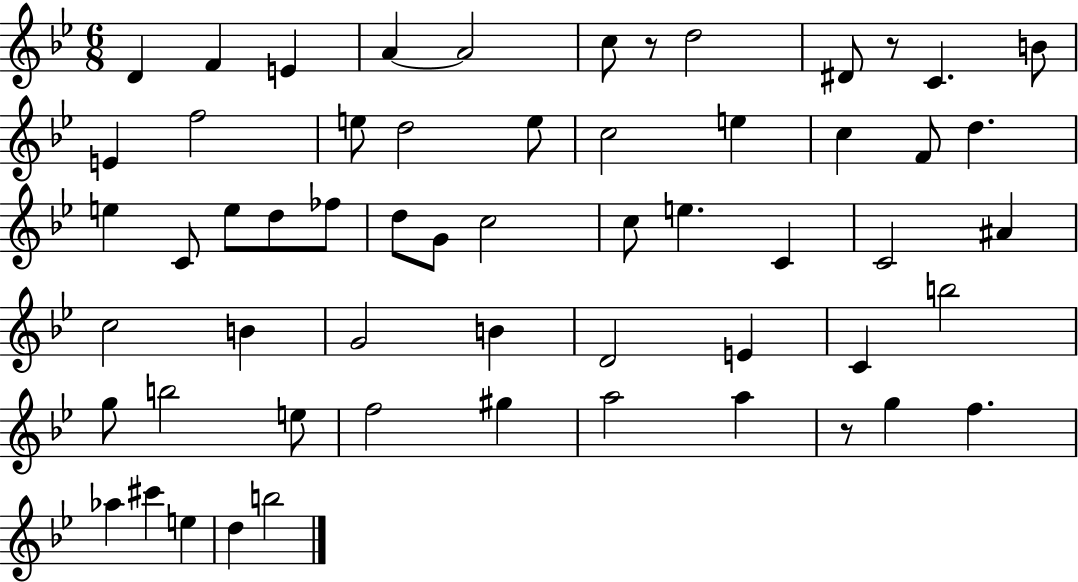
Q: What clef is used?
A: treble